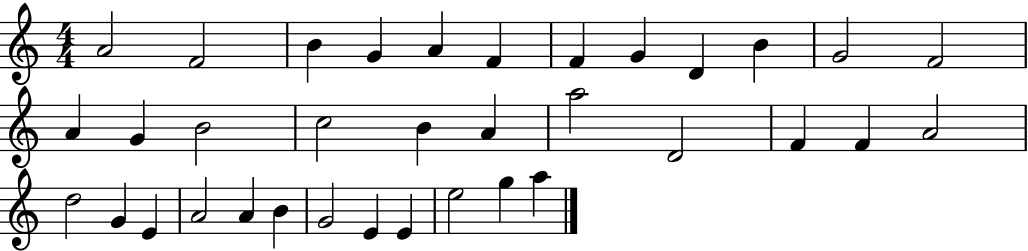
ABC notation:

X:1
T:
M:4/4
L:1/8
K:C
A4 F4 | B2 G2 A2 F2 | F2 G2 D2 B2 | G4 F4 |
A2 G2 B4 | c4 B2 A2 | a4 D4 | F2 F2 A4 |
d4 G2 E2 | A4 A2 B2 | G4 E2 E2 | e4 g2 a2 |]